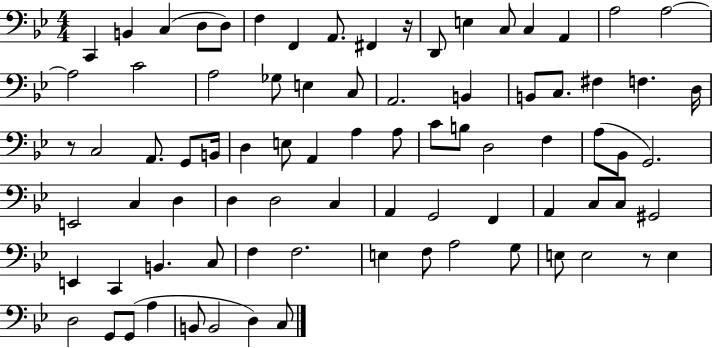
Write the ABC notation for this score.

X:1
T:
M:4/4
L:1/8
K:Bb clef=bass
C,,2 =B,,2 (C,2 D, D,) | F,2 F,,2 A,,3/2 ^F,,2 z/2 | D,, =E,2 C, C,2 A,,2 | A,4 A,4- |
A,4 C4 | A,4 _G, =E,2 C, | A,,6 =B,,2 | =B,, C,3/2 ^F,2 =F,3 D,/2 |
z C,4 A,,3/2 G,, =B,,/2 | D,2 =E, A,,2 A,2 A, | C =B, D,4 F,2 | (A, B,, G,,6) |
=E,,4 C,2 D,2 | D,2 D,4 C,2 | A,,2 G,,4 F,,2 | A,,2 C, C, ^G,,4 |
=E,,2 C,,2 =B,,3 C, | F,2 F,6 | =E,2 F, A,4 G, | =E, =E,4 z =E,2 |
D,4 G,, (G,, A,2 | =B,, =B,,4 D,2) C, |]